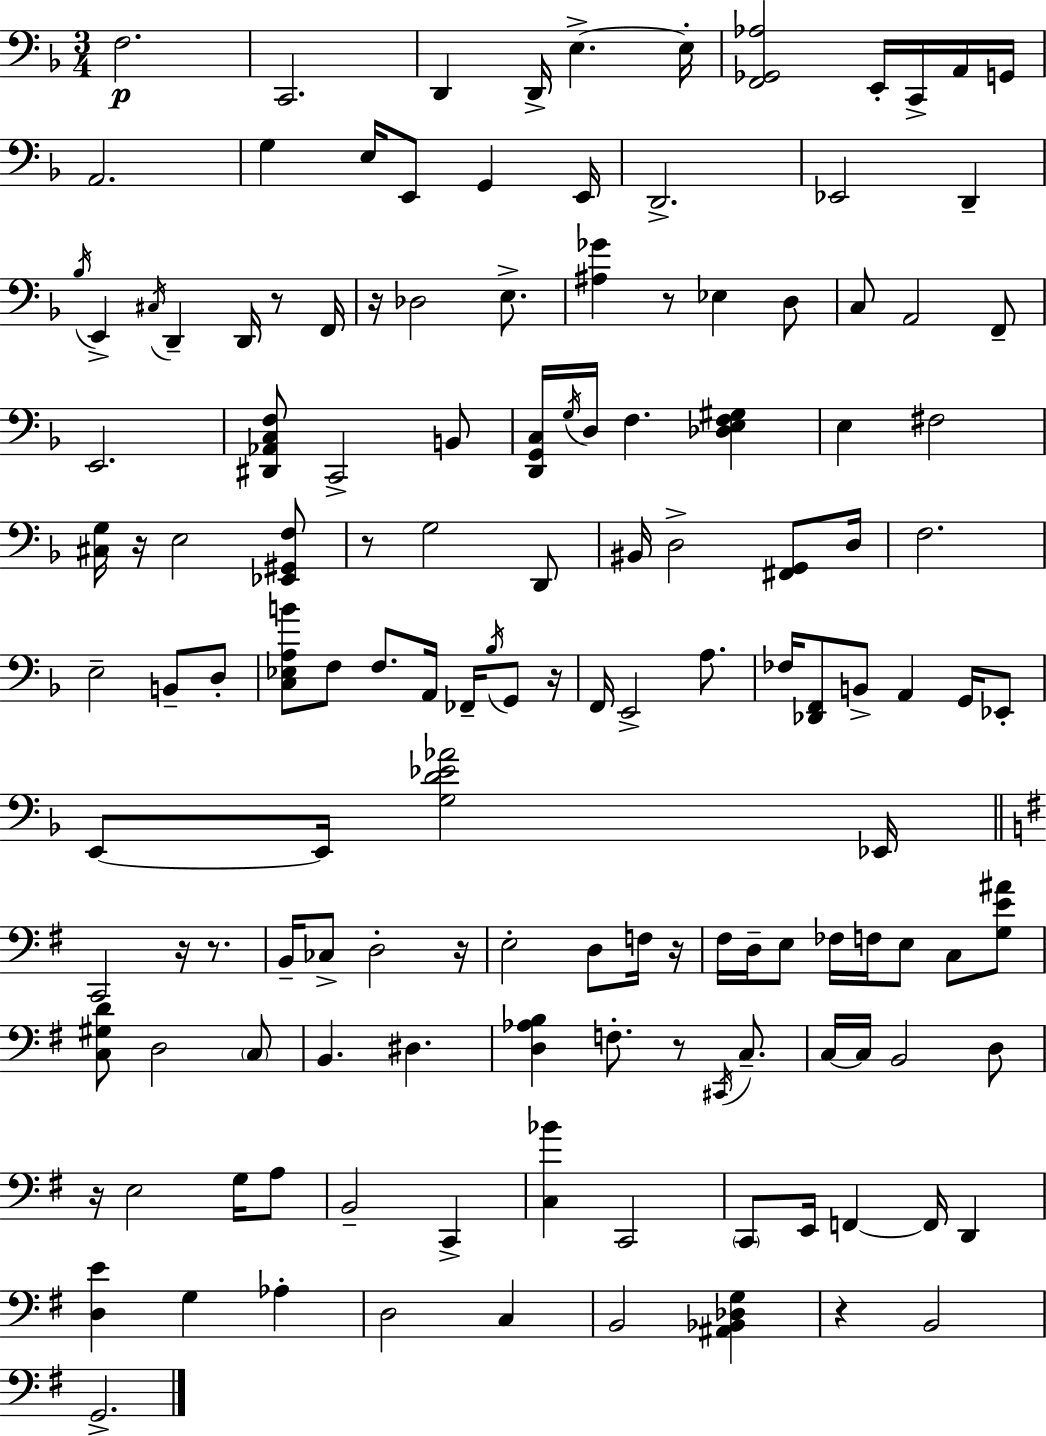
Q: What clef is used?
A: bass